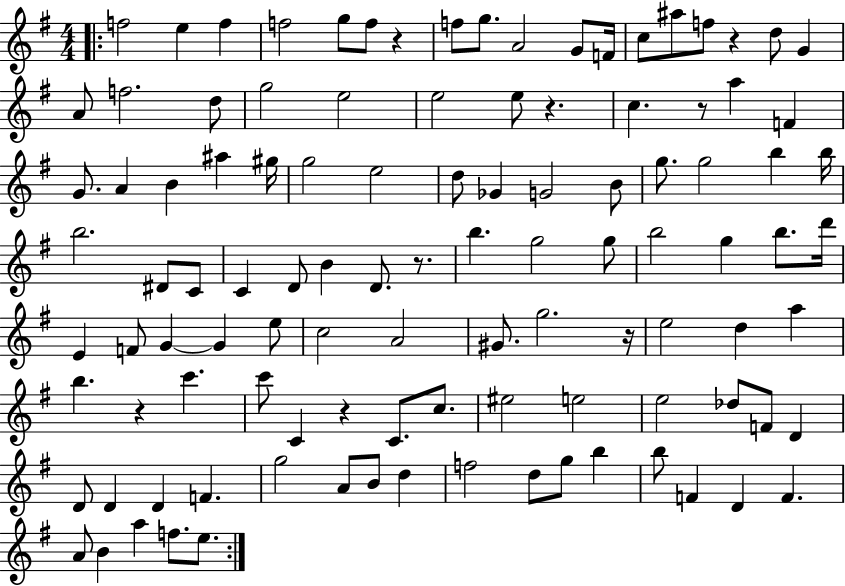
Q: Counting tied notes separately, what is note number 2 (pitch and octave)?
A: E5